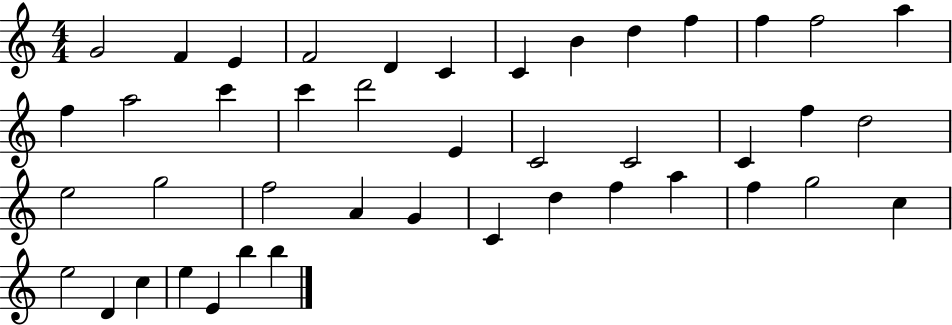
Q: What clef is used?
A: treble